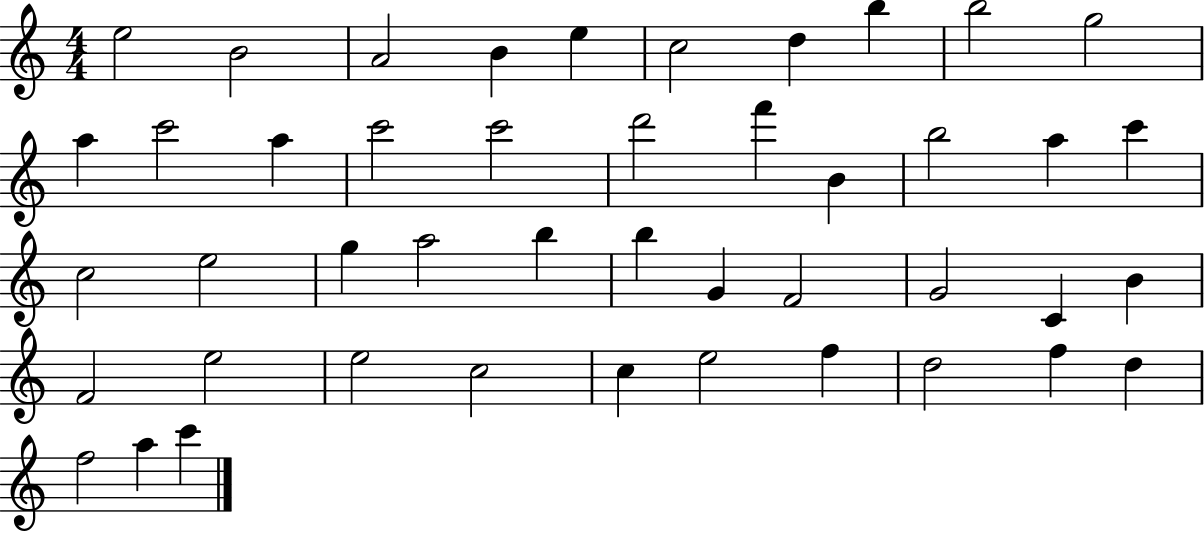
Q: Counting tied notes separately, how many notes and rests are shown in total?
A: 45